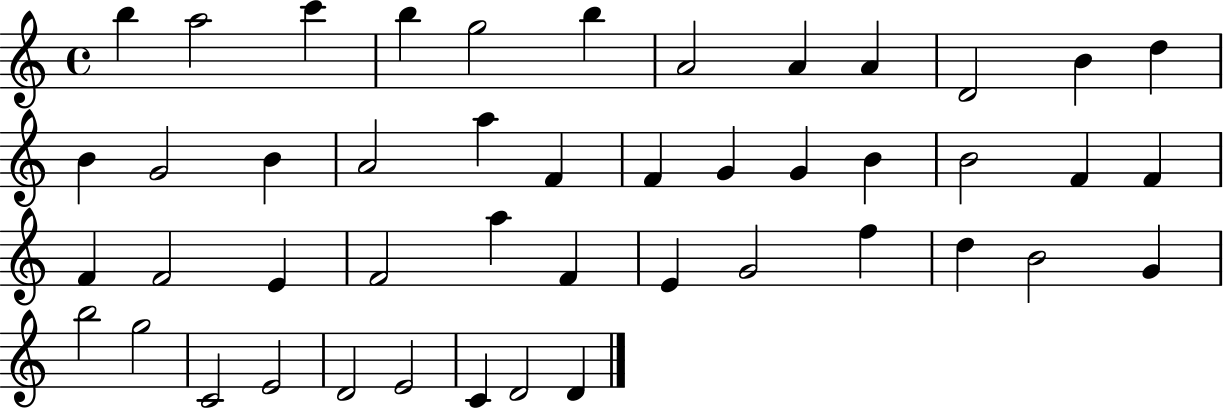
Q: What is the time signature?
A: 4/4